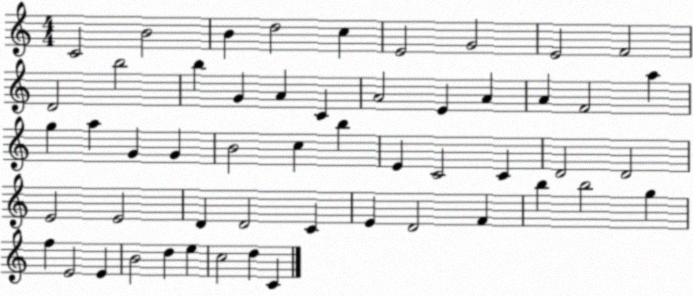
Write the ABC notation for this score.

X:1
T:
M:4/4
L:1/8
K:C
C4 B4 | B2 d4 c2 | E4 G4 | E4 F4 |
D4 b4 | b2 G2 A2 C2 | A4 E2 A2 | A2 F4 a2 |
g2 a2 G2 G2 | B4 c2 b2 | E2 C4 C2 | D4 D4 |
E4 E4 | D2 D4 C2 | E2 D4 F2 | b2 b4 g2 |
f2 E4 E2 | B4 d2 e2 | c4 d2 C2 |]